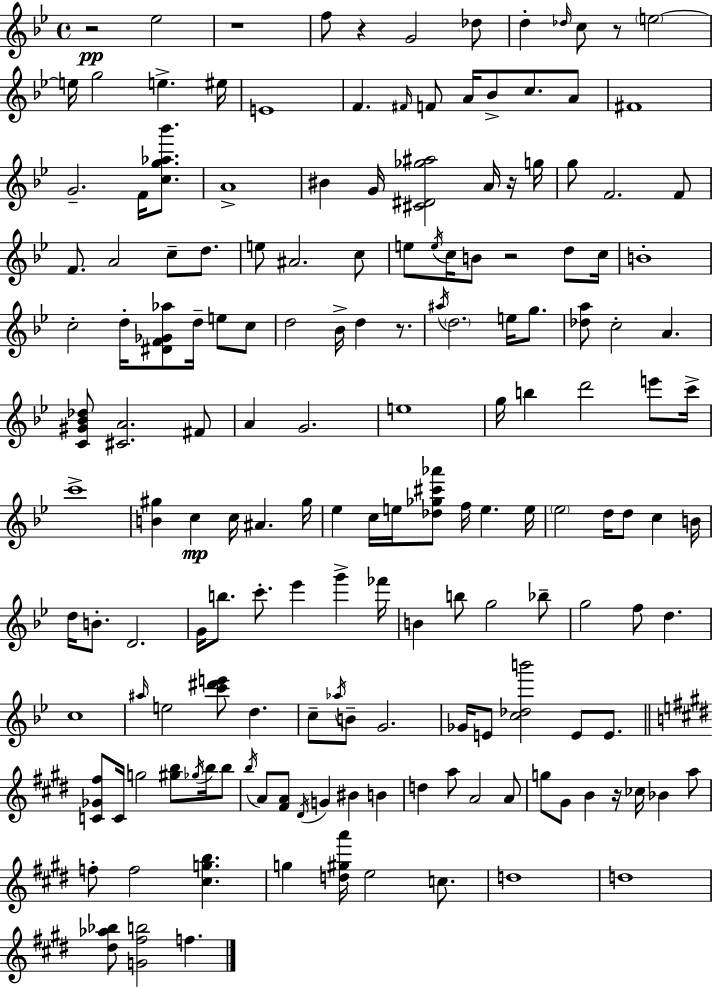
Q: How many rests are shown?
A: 8